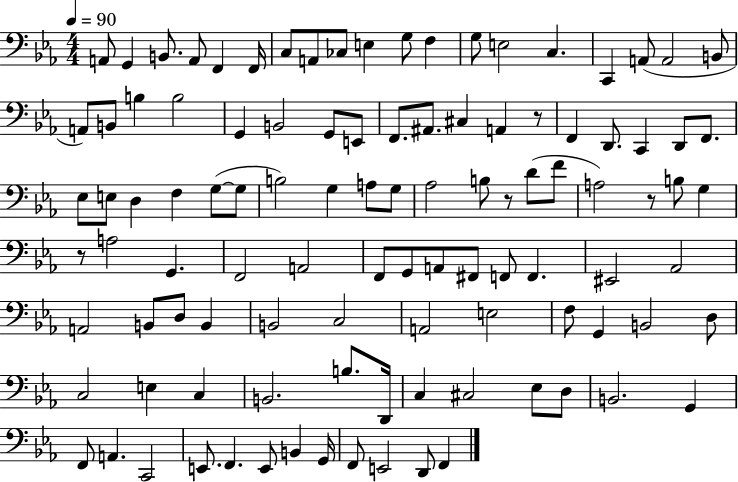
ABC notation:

X:1
T:
M:4/4
L:1/8
Q:1/4=90
K:Eb clef=bass
=A,, G,,2 =B,,3/2 =A,, F,,2 F,,/2 | C, =A,, _C, =E,2 G, F,2 | G, =E,4 C,3 | C,,2 (=A,, =A,,4 =B,, |
=A,,) =B,, =B,2 =B,4 | G,,2 =B,,4 G,, =E,, | F,,3/2 ^A,,3/2 ^C,2 =A,,2 z | F,,2 D,,3/2 C,,2 D,, F,,3/2 |
E, =E, D,2 F,2 (G,- G, | =B,4) G,2 =A, G, | A,4 =B, z (D F | =A,4) z =B, G,2 |
z =A,4 G,,3 | F,,4 =A,,4 | F,, G,, =A,, ^F,, =F,, =F,,3 | ^E,,4 A,,4 |
=A,,4 =B,, D, =B,,2 | =B,,4 C,4 | =A,,4 =E,4 | F, G,,2 =B,,4 D, |
C,4 =E,2 C,2 | =B,,6 =B,3/2 D,,/2 | C,2 ^C,4 E, D, | =B,,6 G,,2 |
F,, =A,,3 C,,4 | =E,,3/2 F,,3 =E,, =B,,2 G,,/2 | F,, =E,,4 D,, F,,2 |]